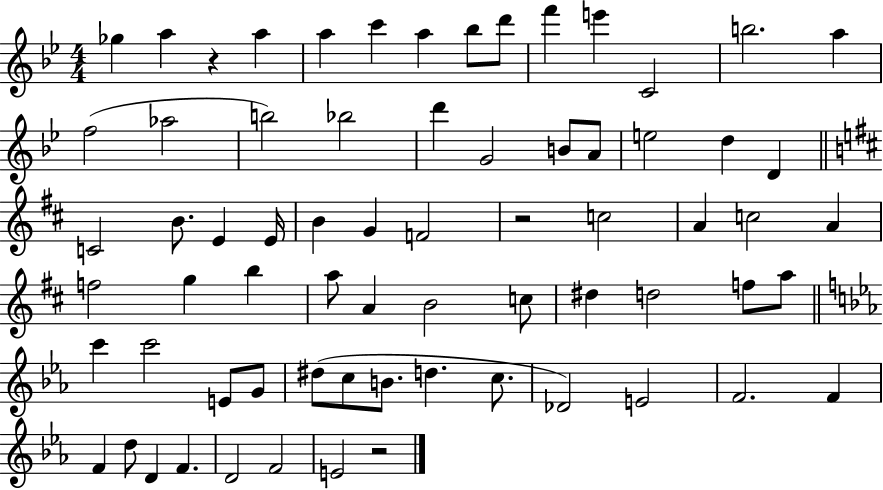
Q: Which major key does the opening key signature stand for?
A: Bb major